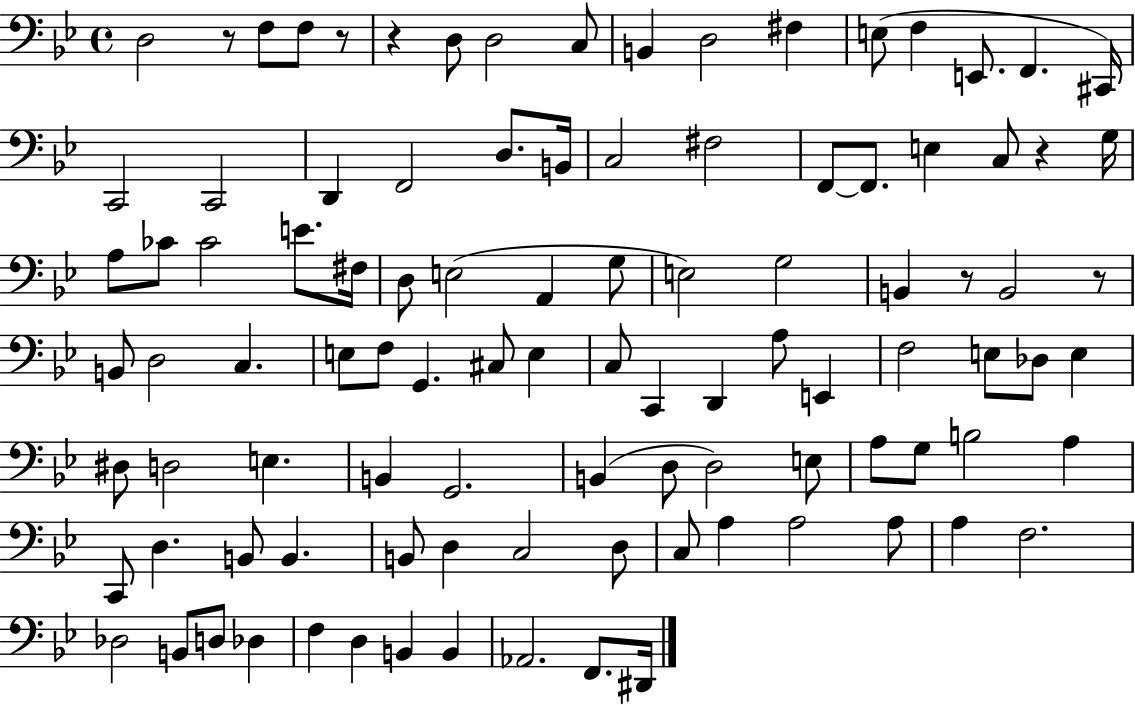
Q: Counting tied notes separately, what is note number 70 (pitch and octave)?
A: A3